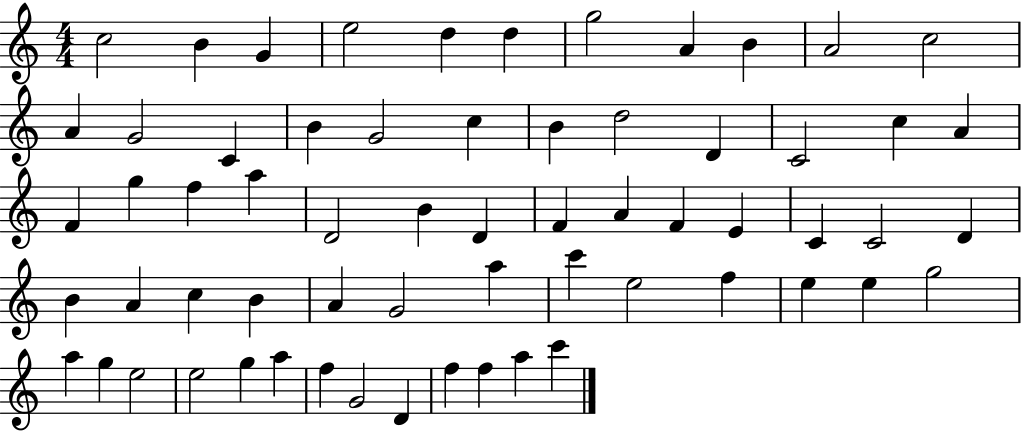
X:1
T:
M:4/4
L:1/8
K:C
c4 B2 G2 | e4 d2 d2 | g4 A2 B2 | A4 c4 |
A2 G4 C2 | B2 G4 c2 | B2 d4 D2 | C4 c2 A2 |
F2 g2 f2 a2 | D4 B2 D2 | F2 A2 F2 E2 | C2 C4 D2 |
B2 A2 c2 B2 | A2 G4 a2 | c'2 e4 f2 | e2 e2 g4 |
a2 g2 e4 | e4 g2 a2 | f2 G4 D2 | f2 f2 a2 c'2 |]